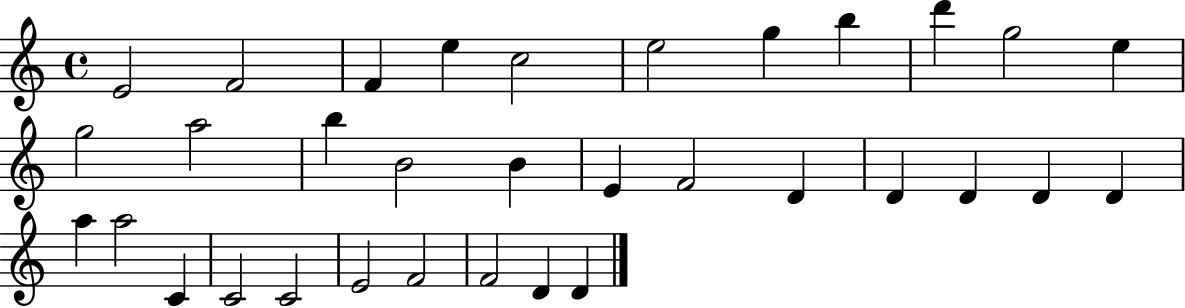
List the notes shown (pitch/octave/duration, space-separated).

E4/h F4/h F4/q E5/q C5/h E5/h G5/q B5/q D6/q G5/h E5/q G5/h A5/h B5/q B4/h B4/q E4/q F4/h D4/q D4/q D4/q D4/q D4/q A5/q A5/h C4/q C4/h C4/h E4/h F4/h F4/h D4/q D4/q